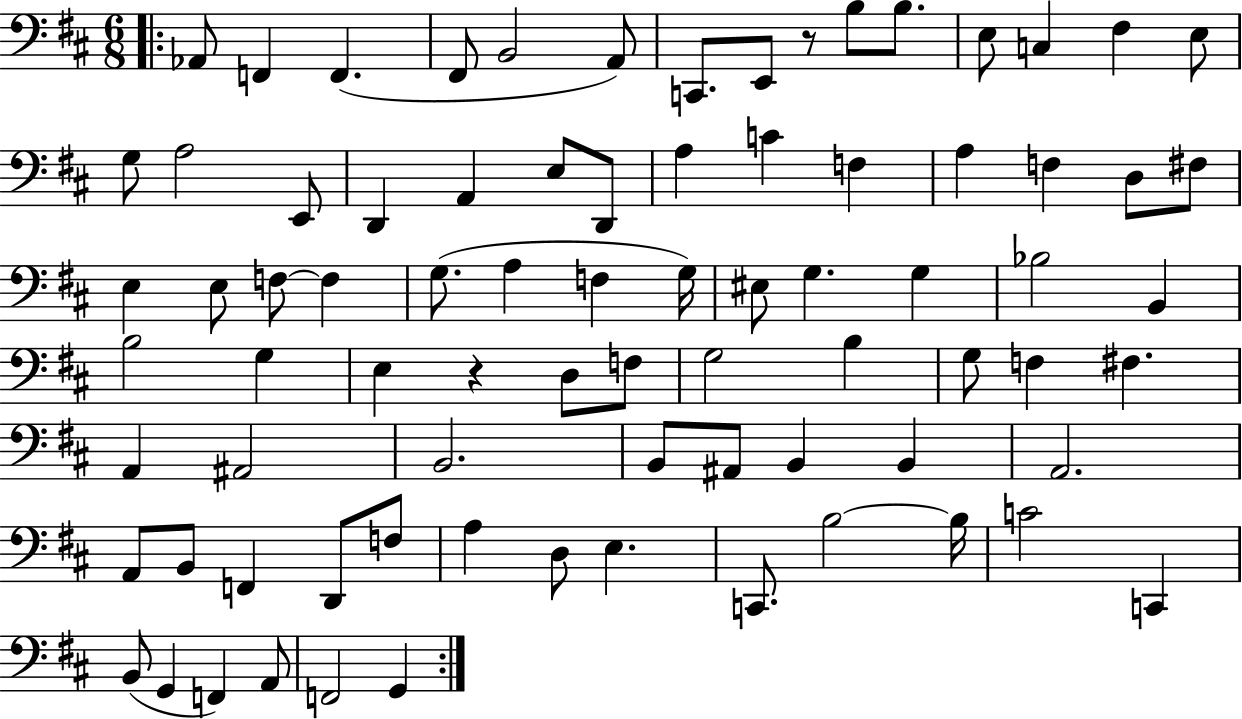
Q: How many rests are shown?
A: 2